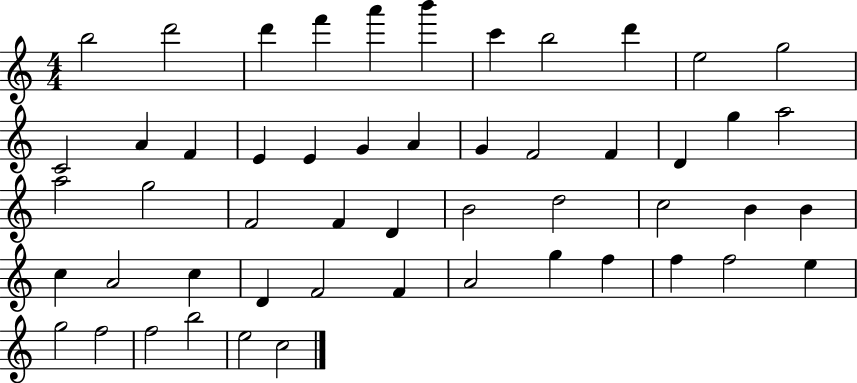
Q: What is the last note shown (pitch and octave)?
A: C5